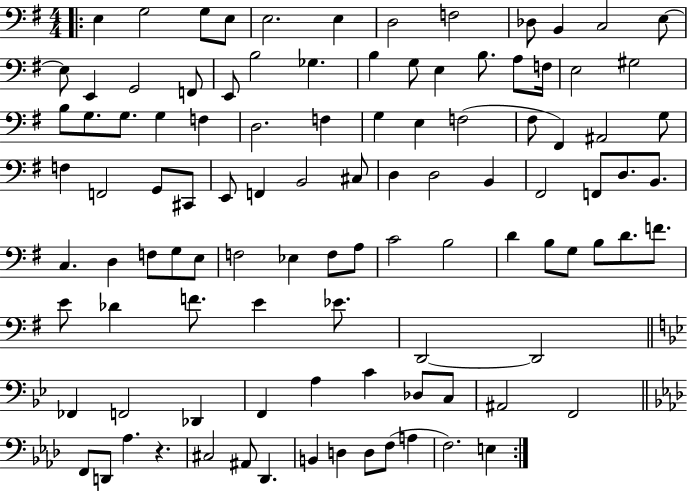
X:1
T:
M:4/4
L:1/8
K:G clef=bass
|: E,2 G,4 G, E, | E,6 E,2 | D,4 =F,4 | _D, B,,2 C,4 E,- |
E, E,,2 G,,4 =F,, | E,, B,4 _G,3 | B,2 G, E,2 B,3/2 A, =F,/2 | E,4 ^G,4 |
B, G,3/2 G,3/2 G,2 =F,2 | D,6 =F,2 | G,2 E,2 (=F,4 | F, F,,2) ^A,,4 G, |
=F,2 =F,,4 G,, ^C,, | E,, =F,,2 B,,4 ^C, | D,2 D,4 B,,2 | F,,4 =F,, D,3/2 B,,3/2 |
C,3 D,2 =F, G, E, | =F,4 _E,2 =F, A, | C4 B,4 | D2 B, G, B, D3/2 =F3/2 |
E _D2 =F3/2 E2 _E3/2 | D,,4- D,,4 ||
K:Gm clef=bass
_F,,2 =F,,4 _D,,2 | F,,2 A,2 C2 _D, C, | ^A,,4 F,,4 ||
K:Ab clef=bass
F,, =D,, A,3 z3 | ^C,4 ^A,, D,,3 | =B,,2 =D,2 =D, (F, =A,2 | F,6) =E,2 :|